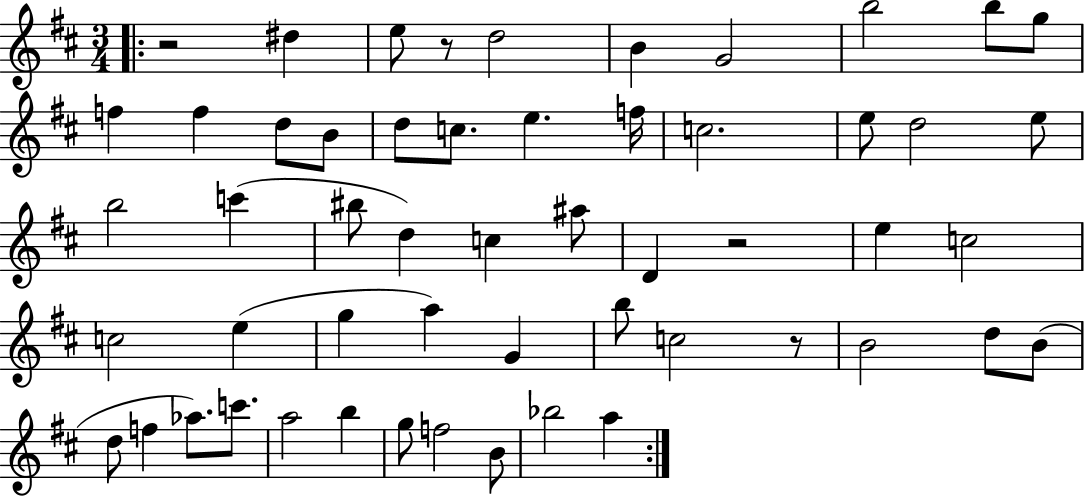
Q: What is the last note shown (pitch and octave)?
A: A5